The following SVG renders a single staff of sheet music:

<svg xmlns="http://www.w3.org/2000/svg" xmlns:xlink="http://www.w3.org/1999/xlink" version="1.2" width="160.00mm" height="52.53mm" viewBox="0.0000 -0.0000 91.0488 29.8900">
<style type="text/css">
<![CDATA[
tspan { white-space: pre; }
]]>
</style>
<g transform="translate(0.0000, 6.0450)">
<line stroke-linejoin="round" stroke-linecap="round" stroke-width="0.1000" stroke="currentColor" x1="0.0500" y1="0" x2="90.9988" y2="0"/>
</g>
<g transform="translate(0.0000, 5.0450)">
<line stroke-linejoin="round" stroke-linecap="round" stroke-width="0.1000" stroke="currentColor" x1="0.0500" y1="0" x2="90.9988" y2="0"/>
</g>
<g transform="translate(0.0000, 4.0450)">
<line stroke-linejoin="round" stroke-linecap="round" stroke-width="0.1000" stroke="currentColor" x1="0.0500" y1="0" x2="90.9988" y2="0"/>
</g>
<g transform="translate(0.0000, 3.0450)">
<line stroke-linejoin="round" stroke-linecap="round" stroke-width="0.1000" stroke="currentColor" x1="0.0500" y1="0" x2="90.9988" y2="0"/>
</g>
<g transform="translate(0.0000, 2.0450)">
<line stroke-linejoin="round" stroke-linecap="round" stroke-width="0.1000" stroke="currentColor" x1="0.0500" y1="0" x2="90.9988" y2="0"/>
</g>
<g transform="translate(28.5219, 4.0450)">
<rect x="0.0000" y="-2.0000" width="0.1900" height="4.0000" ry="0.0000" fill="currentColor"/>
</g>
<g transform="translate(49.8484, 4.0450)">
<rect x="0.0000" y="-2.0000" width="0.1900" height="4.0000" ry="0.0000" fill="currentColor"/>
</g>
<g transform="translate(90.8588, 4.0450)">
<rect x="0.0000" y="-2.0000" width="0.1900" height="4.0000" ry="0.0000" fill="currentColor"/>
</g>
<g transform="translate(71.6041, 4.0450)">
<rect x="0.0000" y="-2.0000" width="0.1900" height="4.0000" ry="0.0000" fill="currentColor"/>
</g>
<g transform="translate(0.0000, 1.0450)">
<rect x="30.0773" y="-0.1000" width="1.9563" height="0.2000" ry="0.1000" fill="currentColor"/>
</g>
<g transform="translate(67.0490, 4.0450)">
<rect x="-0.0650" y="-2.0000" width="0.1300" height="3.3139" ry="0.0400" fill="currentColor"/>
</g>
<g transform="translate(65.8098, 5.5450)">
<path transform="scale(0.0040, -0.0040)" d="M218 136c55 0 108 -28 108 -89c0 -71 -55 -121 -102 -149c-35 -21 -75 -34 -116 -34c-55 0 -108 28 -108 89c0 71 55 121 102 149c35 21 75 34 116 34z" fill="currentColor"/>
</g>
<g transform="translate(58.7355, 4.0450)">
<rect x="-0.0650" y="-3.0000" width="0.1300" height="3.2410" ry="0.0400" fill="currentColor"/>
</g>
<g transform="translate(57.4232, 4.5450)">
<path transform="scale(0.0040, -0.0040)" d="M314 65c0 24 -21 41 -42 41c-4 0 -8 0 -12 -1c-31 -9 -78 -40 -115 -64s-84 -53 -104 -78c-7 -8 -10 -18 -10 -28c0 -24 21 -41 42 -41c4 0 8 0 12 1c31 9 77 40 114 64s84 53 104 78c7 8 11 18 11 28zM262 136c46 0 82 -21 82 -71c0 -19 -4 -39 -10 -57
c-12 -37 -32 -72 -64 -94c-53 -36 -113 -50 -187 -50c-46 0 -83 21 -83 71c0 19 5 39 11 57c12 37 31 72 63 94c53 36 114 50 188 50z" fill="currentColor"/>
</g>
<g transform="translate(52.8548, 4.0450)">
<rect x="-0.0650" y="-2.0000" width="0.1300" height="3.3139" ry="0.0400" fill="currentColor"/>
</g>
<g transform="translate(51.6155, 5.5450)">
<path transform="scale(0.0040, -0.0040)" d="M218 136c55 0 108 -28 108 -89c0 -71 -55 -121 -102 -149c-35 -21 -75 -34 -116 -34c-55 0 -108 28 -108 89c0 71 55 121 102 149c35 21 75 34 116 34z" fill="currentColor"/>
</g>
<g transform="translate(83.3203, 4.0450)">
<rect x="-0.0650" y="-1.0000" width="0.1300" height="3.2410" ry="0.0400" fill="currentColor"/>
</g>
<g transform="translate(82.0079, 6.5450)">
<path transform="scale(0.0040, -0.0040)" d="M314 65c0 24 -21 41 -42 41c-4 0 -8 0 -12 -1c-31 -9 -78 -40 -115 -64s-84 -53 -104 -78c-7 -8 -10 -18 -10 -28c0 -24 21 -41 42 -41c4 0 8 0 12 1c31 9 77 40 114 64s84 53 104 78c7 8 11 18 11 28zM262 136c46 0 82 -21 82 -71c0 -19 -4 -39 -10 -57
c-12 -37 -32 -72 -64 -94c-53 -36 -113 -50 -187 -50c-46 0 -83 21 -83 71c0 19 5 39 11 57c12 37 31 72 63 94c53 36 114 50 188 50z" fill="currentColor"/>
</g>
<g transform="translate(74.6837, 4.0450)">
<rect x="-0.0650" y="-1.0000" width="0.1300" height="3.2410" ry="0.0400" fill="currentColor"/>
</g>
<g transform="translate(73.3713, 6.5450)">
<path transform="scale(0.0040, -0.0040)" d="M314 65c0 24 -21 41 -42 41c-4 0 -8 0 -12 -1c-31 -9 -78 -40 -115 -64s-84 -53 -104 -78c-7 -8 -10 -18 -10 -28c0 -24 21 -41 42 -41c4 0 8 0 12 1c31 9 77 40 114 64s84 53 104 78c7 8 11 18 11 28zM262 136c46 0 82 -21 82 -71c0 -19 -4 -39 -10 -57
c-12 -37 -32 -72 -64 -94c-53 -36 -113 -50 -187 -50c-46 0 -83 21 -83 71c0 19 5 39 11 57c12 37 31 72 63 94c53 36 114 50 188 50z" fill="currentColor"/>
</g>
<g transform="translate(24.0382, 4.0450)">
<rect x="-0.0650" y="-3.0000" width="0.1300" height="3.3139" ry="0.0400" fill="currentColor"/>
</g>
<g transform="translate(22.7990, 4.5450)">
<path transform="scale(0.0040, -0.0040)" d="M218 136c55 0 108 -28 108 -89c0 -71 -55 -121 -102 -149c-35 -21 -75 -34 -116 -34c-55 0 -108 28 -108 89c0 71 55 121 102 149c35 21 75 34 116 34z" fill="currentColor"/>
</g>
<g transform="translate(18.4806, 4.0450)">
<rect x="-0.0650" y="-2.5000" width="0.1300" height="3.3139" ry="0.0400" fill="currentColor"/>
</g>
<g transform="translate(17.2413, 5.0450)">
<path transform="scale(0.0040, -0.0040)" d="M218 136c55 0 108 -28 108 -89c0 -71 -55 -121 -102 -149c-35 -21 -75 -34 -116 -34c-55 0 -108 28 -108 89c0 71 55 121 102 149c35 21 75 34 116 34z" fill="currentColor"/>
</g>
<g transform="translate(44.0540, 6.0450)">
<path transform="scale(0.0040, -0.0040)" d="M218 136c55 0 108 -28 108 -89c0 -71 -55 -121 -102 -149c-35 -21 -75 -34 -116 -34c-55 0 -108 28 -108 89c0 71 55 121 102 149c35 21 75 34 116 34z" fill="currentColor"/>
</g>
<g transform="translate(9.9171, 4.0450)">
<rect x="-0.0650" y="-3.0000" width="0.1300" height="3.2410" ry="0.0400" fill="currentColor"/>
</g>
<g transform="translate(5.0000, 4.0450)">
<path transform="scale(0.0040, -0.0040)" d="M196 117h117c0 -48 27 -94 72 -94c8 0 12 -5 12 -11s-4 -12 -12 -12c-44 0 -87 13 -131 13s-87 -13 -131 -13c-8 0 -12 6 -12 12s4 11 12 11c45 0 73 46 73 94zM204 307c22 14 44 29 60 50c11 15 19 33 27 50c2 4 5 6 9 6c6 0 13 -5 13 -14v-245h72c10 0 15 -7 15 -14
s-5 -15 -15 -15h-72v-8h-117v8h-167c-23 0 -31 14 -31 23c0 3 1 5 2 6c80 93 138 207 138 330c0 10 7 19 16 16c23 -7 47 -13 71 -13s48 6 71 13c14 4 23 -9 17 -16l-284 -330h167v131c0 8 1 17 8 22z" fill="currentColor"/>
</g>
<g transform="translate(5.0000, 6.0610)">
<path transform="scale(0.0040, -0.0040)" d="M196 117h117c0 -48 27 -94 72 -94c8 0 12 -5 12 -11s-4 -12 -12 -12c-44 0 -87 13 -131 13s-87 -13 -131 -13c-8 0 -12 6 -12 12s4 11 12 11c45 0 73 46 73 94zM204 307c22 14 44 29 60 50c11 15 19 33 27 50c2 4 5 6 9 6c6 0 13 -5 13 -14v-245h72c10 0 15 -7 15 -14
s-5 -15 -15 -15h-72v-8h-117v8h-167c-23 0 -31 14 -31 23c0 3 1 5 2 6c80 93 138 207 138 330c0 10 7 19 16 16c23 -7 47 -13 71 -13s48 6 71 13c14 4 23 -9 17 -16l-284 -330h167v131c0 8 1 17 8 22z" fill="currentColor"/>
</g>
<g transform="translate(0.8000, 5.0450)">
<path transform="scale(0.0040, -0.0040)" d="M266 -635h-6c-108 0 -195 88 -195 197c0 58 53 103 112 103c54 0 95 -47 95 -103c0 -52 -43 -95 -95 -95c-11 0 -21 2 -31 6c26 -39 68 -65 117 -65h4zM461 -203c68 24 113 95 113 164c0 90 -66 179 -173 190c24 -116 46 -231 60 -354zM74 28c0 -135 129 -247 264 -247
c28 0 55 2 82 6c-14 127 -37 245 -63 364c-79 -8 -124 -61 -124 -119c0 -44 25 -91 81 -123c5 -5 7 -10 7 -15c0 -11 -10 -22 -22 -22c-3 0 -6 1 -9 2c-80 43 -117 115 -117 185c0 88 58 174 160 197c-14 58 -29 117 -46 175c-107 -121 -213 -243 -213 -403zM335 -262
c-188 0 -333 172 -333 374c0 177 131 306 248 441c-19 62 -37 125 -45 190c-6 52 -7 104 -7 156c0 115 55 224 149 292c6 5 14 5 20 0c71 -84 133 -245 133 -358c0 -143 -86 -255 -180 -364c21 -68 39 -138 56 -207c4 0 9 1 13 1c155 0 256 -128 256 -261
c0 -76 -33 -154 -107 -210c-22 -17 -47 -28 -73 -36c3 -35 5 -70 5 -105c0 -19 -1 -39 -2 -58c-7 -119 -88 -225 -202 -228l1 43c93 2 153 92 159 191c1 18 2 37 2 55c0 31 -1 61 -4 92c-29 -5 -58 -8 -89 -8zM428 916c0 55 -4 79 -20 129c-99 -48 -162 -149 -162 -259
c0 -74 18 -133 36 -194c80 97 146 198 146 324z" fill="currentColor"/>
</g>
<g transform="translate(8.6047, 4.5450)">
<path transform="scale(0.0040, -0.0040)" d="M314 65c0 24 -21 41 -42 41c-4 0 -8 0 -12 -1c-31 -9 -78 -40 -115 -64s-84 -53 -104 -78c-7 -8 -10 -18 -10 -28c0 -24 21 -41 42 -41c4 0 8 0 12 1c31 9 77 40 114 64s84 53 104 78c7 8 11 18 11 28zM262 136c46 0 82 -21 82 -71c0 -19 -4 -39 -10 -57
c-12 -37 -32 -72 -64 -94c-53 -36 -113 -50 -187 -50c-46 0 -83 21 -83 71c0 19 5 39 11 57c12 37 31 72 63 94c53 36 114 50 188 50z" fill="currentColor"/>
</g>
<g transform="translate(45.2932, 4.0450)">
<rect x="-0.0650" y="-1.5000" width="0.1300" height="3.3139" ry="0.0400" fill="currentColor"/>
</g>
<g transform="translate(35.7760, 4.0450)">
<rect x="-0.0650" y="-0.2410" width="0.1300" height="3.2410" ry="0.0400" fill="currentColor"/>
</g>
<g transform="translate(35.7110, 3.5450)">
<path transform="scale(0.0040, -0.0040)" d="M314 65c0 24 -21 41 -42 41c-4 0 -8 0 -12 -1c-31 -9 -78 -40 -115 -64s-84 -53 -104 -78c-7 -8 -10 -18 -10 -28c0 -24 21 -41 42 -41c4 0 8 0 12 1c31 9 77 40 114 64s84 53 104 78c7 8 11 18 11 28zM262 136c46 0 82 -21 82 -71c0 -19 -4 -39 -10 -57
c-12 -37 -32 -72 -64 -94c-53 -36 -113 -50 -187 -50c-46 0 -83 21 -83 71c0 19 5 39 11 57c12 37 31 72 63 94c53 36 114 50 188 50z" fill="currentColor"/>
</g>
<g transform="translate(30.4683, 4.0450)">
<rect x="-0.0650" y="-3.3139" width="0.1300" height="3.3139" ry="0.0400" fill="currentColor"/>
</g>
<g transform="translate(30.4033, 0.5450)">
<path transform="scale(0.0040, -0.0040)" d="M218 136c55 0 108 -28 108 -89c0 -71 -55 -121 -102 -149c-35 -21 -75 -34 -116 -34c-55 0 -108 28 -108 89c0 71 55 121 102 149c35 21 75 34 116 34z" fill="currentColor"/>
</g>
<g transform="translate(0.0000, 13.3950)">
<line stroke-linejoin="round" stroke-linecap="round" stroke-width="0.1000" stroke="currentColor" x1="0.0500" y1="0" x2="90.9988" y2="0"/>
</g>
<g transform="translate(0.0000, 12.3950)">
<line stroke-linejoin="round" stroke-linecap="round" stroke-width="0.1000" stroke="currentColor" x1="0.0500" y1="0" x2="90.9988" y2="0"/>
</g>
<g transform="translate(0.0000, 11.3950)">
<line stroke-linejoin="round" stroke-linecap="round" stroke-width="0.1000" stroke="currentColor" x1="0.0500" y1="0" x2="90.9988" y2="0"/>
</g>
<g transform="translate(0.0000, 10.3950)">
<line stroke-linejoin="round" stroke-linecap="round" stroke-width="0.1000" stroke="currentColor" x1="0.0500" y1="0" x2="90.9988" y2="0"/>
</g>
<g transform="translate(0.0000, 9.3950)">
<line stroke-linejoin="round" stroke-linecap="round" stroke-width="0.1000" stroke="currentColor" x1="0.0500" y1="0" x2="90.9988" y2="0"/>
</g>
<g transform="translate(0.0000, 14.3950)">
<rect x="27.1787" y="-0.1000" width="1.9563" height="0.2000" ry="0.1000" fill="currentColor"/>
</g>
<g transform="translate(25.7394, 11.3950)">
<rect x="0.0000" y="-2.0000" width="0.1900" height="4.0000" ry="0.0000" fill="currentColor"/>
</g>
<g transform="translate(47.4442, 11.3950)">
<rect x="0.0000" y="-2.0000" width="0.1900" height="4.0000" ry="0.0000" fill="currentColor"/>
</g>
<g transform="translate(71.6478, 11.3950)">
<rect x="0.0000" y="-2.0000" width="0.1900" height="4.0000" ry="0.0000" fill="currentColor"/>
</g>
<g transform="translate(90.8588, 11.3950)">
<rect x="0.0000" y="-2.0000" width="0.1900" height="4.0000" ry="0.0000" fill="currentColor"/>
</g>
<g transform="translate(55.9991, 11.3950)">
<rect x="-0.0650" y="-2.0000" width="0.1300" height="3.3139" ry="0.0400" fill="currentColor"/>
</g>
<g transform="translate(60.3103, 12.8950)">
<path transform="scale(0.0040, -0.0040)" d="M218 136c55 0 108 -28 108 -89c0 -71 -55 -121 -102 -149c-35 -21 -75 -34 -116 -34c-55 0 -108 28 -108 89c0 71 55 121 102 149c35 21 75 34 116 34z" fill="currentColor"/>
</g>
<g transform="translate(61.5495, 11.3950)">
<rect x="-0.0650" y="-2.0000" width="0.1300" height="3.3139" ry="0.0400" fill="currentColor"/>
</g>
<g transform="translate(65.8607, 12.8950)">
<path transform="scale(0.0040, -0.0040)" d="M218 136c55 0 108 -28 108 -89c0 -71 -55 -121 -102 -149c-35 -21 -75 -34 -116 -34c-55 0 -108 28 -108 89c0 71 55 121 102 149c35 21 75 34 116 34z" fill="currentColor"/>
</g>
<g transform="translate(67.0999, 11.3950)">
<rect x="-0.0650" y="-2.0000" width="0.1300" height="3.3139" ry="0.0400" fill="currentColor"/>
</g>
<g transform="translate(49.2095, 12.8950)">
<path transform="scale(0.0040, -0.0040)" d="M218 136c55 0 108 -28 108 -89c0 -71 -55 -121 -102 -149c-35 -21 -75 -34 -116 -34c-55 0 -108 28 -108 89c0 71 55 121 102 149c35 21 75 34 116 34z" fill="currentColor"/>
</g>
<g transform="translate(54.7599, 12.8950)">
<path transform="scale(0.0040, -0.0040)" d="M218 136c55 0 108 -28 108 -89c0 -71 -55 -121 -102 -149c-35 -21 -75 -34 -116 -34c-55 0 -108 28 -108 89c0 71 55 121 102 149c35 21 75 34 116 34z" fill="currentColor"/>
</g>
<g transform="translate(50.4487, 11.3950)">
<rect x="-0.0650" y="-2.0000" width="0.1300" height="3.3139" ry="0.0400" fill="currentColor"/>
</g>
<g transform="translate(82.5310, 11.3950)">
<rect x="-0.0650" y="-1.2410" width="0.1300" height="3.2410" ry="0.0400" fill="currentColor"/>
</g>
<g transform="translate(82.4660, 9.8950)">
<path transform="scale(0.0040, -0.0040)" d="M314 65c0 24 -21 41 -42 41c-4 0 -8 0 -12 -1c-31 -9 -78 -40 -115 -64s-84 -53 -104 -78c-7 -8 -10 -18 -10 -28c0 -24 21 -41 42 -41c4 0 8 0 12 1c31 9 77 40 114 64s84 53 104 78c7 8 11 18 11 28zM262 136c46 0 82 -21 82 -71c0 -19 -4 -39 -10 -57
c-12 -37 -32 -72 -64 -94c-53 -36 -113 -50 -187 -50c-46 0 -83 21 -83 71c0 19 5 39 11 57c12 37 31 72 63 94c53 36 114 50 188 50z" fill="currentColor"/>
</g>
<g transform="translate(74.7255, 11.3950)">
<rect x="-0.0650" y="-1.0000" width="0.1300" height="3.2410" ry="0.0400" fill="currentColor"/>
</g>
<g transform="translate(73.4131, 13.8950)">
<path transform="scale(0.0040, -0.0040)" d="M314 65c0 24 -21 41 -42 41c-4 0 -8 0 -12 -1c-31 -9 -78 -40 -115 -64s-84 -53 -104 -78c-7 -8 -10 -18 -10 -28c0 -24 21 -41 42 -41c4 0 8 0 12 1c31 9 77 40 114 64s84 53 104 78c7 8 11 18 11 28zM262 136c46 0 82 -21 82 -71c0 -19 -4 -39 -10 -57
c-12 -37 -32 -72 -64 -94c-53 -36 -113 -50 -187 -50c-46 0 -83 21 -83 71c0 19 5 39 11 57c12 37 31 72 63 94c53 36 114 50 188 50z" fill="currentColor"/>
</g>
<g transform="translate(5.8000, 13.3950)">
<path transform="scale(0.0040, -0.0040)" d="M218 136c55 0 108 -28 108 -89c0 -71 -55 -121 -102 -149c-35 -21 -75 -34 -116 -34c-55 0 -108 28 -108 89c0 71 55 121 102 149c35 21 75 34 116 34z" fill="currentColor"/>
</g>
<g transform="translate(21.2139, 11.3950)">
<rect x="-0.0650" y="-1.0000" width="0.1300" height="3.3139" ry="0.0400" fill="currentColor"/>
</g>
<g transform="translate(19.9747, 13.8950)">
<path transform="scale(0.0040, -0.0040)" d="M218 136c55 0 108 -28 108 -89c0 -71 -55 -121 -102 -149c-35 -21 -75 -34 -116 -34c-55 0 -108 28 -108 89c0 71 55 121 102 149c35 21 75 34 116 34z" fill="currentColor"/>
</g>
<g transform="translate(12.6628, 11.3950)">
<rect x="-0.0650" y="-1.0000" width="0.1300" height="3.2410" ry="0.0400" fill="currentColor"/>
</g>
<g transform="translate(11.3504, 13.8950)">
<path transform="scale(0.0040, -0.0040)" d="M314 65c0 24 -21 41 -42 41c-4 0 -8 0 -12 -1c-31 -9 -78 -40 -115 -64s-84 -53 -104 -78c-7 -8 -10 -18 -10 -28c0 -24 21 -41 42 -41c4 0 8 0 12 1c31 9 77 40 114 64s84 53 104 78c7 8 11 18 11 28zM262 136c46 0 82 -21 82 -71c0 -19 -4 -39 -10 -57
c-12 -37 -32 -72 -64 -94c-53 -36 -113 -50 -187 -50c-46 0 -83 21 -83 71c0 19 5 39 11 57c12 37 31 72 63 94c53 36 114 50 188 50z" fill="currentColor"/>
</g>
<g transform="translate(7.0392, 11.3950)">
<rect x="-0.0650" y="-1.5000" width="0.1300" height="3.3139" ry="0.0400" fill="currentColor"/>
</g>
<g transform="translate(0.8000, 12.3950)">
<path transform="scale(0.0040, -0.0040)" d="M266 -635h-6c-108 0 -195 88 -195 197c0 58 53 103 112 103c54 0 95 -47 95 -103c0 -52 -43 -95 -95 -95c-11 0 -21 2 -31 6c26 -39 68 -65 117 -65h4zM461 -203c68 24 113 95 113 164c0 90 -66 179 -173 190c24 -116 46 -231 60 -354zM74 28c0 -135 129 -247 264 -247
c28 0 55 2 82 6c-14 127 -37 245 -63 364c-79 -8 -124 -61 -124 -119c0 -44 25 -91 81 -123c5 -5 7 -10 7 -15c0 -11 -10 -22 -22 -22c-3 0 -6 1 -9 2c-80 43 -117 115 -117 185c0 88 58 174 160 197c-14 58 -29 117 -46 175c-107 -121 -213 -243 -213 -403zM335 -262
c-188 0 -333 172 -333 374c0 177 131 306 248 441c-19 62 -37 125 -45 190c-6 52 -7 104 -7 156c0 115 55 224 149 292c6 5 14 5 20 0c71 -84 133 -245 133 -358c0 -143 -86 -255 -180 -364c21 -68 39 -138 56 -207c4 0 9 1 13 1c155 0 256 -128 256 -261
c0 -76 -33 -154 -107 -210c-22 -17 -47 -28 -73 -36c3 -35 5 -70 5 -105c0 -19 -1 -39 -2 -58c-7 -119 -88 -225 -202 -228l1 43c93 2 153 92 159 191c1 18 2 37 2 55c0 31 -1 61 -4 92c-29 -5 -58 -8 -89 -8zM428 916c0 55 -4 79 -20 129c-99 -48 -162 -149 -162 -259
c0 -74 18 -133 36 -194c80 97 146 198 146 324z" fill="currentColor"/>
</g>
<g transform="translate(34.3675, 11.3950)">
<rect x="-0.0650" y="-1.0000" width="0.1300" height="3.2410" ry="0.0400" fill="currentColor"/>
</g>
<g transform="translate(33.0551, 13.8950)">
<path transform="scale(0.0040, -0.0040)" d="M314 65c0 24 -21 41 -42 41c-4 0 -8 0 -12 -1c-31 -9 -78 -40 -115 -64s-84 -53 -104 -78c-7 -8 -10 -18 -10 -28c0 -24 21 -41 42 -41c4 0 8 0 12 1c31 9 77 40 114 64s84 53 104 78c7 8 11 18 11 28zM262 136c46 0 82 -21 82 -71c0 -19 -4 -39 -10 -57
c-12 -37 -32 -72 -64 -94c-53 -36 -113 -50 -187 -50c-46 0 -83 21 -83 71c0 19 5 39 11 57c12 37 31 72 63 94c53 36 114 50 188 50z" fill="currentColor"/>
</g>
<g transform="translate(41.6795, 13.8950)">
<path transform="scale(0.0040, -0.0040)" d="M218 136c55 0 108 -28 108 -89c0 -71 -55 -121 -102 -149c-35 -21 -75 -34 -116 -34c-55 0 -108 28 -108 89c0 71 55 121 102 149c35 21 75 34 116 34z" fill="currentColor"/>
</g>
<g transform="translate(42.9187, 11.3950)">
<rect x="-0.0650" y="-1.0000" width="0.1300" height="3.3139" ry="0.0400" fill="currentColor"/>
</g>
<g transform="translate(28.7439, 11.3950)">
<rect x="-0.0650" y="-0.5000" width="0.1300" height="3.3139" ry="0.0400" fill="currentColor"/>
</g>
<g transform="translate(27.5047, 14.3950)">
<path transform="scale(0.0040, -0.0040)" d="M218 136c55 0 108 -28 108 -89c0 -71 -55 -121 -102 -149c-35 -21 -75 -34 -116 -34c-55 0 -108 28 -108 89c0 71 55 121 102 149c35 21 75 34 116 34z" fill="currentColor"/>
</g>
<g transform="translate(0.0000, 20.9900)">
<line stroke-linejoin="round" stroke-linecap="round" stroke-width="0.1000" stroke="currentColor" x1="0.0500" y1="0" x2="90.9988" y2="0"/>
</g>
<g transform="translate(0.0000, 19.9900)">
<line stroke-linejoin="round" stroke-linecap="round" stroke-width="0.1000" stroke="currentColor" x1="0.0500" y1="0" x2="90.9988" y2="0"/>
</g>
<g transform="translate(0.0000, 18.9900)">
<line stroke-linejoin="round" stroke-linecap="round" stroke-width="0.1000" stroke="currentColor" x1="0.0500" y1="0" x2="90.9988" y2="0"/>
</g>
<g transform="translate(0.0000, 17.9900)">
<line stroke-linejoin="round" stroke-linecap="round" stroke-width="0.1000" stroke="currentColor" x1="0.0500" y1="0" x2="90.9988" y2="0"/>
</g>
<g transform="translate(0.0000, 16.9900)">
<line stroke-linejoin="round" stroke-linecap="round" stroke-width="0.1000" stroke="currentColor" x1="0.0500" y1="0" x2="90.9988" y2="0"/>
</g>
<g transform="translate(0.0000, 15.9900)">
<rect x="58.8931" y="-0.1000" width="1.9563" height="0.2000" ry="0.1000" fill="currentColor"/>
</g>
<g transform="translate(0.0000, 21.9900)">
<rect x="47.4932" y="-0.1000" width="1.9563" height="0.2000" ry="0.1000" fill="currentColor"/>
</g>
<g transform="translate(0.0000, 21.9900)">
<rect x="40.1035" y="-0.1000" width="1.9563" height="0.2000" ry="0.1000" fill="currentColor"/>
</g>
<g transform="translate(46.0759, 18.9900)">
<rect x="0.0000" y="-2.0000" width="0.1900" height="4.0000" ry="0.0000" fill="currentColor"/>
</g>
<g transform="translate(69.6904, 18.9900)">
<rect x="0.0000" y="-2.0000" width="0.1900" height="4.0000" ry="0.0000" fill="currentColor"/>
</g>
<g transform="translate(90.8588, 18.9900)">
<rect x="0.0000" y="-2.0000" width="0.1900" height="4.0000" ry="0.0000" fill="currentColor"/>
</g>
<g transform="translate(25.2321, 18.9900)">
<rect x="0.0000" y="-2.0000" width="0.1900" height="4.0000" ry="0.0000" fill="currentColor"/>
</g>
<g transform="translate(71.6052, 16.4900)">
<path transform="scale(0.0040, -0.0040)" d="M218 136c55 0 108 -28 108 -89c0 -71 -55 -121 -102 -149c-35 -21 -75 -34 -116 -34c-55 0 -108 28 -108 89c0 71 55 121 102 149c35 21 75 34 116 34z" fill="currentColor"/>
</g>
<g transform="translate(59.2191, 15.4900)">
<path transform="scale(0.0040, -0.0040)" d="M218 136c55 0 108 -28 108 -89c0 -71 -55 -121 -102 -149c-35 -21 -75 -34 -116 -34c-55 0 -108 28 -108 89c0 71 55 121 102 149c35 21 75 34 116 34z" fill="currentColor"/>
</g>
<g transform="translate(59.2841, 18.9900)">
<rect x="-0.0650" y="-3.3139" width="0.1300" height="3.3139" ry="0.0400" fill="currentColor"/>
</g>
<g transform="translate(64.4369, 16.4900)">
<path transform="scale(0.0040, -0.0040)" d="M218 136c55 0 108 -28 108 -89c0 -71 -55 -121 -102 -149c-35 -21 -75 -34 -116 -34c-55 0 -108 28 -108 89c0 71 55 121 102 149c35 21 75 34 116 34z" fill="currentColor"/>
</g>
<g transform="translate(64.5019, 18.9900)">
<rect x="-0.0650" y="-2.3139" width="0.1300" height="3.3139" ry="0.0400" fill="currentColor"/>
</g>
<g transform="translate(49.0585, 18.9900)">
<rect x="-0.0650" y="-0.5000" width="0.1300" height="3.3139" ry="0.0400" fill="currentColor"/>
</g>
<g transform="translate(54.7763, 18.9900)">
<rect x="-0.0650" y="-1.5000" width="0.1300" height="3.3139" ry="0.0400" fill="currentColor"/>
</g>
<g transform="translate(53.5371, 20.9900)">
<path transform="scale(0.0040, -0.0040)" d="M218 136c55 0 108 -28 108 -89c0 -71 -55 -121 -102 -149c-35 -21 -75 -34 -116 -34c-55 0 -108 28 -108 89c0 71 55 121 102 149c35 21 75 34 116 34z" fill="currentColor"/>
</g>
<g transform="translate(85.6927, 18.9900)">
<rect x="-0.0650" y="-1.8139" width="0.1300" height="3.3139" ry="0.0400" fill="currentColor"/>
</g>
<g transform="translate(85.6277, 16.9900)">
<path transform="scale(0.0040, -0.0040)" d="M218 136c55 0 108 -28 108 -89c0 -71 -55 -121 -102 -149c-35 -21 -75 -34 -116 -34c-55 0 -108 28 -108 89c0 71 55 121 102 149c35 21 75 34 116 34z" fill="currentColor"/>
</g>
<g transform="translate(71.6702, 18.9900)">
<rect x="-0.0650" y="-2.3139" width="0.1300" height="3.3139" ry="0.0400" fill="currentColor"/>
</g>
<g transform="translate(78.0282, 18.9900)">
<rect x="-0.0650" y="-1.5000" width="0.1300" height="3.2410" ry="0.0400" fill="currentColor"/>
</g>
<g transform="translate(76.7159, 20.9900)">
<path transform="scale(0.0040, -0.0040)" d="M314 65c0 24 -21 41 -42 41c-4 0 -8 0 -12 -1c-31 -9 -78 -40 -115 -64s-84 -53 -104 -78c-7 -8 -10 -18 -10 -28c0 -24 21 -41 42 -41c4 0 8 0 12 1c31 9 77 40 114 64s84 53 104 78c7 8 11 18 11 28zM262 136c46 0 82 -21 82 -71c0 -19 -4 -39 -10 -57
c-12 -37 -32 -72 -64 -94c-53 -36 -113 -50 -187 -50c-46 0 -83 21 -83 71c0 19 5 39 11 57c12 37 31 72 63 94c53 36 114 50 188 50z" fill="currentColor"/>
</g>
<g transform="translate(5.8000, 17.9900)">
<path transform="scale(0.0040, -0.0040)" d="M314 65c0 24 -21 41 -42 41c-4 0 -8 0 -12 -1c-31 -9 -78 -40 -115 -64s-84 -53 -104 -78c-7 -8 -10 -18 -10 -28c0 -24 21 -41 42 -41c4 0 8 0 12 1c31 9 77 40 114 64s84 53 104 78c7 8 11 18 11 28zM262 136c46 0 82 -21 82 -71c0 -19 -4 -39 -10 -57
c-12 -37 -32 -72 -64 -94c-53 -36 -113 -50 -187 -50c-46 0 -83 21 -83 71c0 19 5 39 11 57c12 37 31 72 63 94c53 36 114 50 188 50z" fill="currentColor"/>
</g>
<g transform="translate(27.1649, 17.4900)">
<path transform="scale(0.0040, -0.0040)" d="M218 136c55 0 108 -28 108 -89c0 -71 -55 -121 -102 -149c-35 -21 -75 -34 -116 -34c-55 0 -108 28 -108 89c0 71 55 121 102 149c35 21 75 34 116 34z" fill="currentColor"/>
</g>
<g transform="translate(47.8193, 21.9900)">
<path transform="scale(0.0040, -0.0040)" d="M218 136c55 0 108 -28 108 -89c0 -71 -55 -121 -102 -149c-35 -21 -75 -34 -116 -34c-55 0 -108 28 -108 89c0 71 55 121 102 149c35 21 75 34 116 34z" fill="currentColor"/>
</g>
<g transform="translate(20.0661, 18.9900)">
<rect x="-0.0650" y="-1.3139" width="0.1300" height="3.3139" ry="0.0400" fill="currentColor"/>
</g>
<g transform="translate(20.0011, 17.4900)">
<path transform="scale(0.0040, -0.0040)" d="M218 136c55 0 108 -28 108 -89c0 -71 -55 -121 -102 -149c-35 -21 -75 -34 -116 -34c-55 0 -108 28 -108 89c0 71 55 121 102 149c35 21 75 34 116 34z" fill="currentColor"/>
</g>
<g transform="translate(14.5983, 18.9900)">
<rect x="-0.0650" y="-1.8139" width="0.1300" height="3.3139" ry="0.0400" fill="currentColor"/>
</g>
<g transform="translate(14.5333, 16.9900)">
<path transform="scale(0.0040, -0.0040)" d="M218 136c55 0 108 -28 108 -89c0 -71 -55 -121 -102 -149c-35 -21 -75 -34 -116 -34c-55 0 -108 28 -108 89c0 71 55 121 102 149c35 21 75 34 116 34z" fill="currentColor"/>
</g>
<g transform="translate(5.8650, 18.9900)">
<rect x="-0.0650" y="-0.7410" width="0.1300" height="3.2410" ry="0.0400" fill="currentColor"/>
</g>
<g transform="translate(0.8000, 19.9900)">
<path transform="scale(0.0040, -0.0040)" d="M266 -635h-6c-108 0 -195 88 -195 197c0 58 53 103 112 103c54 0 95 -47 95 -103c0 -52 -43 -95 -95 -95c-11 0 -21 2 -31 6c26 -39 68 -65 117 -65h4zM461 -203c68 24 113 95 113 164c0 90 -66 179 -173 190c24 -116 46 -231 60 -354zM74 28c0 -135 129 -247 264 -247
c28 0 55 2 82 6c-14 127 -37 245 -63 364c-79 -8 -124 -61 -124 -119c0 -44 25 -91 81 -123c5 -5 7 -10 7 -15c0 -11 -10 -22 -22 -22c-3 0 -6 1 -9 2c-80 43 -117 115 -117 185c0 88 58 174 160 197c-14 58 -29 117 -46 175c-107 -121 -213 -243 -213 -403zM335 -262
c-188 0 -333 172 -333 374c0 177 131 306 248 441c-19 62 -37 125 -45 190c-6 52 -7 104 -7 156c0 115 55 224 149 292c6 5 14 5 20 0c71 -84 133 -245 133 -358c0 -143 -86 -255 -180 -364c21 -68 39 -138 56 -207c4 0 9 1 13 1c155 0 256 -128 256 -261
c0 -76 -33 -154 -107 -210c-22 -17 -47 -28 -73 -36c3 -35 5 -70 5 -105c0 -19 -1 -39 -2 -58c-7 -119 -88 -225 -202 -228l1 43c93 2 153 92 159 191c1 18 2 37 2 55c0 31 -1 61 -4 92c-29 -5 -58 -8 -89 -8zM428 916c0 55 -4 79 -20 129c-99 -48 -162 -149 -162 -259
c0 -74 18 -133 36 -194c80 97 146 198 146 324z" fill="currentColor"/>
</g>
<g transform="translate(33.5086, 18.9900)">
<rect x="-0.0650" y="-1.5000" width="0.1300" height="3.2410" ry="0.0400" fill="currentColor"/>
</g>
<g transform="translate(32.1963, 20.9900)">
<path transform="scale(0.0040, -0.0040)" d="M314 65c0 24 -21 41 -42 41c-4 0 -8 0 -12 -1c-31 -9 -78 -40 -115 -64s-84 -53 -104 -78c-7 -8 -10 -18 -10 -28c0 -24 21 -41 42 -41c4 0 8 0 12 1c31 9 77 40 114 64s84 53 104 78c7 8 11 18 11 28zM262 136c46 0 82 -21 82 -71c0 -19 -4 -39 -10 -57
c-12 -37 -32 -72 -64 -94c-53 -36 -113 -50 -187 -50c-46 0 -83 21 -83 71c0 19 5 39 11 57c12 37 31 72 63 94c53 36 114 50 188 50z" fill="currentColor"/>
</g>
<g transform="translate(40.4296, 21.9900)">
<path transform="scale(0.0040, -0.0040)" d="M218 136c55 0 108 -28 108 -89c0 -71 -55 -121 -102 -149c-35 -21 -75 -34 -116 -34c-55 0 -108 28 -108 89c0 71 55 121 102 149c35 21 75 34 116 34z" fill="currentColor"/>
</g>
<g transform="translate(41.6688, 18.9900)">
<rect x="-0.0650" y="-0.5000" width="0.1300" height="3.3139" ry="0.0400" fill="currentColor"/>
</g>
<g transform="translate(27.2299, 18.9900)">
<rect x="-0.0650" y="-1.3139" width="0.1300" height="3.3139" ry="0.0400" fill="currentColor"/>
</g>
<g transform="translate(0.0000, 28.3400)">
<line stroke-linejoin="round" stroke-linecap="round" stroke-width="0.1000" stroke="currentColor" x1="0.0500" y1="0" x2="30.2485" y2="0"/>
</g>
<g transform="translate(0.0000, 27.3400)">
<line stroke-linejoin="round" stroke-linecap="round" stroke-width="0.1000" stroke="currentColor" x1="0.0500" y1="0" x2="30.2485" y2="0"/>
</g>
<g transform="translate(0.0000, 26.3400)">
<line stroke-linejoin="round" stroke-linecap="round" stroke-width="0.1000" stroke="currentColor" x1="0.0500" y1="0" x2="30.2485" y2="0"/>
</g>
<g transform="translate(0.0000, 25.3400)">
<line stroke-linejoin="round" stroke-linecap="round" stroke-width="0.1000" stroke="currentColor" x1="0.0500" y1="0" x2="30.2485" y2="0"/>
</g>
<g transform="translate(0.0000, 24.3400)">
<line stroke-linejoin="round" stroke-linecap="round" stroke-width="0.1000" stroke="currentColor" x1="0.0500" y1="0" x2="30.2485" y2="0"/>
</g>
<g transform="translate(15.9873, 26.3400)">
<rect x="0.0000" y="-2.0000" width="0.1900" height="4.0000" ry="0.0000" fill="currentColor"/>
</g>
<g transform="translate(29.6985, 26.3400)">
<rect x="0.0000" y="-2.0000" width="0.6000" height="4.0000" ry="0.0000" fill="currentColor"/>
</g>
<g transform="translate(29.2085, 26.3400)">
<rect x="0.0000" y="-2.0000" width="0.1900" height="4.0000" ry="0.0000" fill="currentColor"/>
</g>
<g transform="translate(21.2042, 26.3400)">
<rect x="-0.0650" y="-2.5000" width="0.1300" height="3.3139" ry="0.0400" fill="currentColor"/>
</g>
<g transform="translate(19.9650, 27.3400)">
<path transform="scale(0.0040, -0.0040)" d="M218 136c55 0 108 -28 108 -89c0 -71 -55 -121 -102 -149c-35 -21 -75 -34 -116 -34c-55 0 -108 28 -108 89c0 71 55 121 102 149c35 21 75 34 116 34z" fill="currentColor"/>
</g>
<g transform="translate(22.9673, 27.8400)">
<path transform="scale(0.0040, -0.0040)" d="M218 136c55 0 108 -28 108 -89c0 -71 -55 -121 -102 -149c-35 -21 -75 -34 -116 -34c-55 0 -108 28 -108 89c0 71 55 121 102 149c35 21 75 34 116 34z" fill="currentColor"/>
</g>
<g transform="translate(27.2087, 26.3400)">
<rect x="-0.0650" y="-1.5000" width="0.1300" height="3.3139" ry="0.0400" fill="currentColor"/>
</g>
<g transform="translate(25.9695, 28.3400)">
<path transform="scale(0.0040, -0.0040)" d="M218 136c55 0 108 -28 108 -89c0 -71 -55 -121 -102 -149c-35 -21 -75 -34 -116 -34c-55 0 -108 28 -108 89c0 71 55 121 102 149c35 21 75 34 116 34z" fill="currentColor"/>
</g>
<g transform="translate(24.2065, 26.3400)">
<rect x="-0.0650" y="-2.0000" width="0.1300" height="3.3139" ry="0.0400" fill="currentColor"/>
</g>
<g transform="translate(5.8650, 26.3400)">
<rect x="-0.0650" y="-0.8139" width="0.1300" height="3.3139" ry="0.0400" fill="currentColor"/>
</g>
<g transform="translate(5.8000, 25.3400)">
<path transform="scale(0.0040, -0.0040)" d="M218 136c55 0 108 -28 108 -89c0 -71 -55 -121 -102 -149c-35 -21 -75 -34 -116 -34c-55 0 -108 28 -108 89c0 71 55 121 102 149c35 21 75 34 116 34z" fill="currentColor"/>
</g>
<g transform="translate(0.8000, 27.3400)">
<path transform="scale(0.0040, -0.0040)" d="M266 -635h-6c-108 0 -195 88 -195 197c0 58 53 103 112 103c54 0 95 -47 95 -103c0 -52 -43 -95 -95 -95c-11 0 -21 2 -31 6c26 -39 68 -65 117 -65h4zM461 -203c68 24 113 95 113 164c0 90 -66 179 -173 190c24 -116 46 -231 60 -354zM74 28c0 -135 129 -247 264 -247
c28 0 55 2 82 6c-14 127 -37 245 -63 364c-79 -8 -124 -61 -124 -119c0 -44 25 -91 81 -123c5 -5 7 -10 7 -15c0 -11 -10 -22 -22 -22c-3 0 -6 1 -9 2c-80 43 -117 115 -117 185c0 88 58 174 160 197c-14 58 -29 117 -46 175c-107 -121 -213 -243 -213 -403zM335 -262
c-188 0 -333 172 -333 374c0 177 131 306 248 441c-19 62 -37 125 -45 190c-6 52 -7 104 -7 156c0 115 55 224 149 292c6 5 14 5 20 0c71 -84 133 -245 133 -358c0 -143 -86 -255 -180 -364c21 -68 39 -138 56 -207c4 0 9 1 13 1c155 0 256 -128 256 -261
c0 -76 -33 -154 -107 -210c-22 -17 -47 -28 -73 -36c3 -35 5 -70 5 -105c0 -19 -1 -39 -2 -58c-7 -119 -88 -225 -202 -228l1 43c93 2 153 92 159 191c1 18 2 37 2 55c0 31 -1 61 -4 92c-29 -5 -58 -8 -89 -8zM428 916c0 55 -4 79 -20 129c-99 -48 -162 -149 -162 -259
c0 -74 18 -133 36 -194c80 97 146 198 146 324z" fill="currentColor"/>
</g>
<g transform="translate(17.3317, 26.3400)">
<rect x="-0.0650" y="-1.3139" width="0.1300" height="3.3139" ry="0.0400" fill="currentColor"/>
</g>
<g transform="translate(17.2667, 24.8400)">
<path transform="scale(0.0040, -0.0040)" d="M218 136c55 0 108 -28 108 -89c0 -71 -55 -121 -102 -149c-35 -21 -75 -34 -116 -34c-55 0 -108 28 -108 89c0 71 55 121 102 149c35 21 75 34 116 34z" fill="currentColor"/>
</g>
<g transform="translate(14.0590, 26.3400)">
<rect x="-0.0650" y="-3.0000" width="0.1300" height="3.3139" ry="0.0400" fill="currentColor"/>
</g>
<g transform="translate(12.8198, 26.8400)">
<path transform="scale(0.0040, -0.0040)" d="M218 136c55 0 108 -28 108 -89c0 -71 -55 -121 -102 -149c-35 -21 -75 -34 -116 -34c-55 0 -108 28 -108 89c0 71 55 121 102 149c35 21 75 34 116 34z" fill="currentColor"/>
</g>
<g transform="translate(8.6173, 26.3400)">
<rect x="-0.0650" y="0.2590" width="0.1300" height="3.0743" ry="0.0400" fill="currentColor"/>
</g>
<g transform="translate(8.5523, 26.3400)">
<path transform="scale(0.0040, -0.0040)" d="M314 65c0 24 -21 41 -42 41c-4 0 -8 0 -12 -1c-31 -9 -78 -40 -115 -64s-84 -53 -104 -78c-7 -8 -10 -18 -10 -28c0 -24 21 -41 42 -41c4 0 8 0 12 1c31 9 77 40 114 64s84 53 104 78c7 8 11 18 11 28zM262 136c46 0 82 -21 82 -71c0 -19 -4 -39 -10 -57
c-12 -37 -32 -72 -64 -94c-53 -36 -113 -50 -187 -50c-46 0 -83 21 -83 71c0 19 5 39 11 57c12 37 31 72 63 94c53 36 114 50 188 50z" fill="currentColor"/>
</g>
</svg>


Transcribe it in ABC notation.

X:1
T:
M:4/4
L:1/8
K:C
A4 G2 A2 | b2 c4 E2 | F2 A4 F2 | D4 D4 |
E2 D4 D2 | C2 D4 D2 | F2 F2 F2 F2 | D4 e4 |
d4 f2 e2 | e2 E4 C2 | C2 E2 b2 g2 | g2 E4 f2 |
d2 B4 A2 | e2 G2 F2 E2 |]